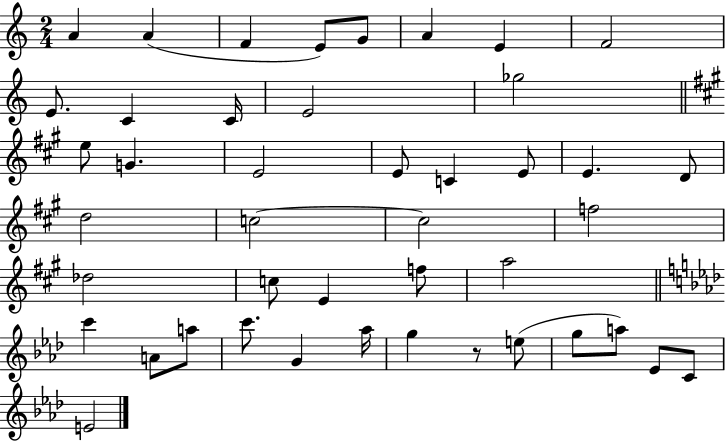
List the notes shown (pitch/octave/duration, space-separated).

A4/q A4/q F4/q E4/e G4/e A4/q E4/q F4/h E4/e. C4/q C4/s E4/h Gb5/h E5/e G4/q. E4/h E4/e C4/q E4/e E4/q. D4/e D5/h C5/h C5/h F5/h Db5/h C5/e E4/q F5/e A5/h C6/q A4/e A5/e C6/e. G4/q Ab5/s G5/q R/e E5/e G5/e A5/e Eb4/e C4/e E4/h